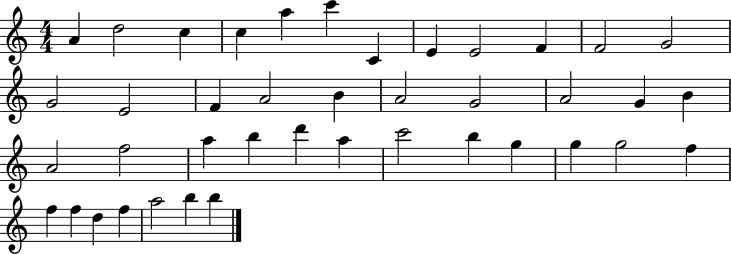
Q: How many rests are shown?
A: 0